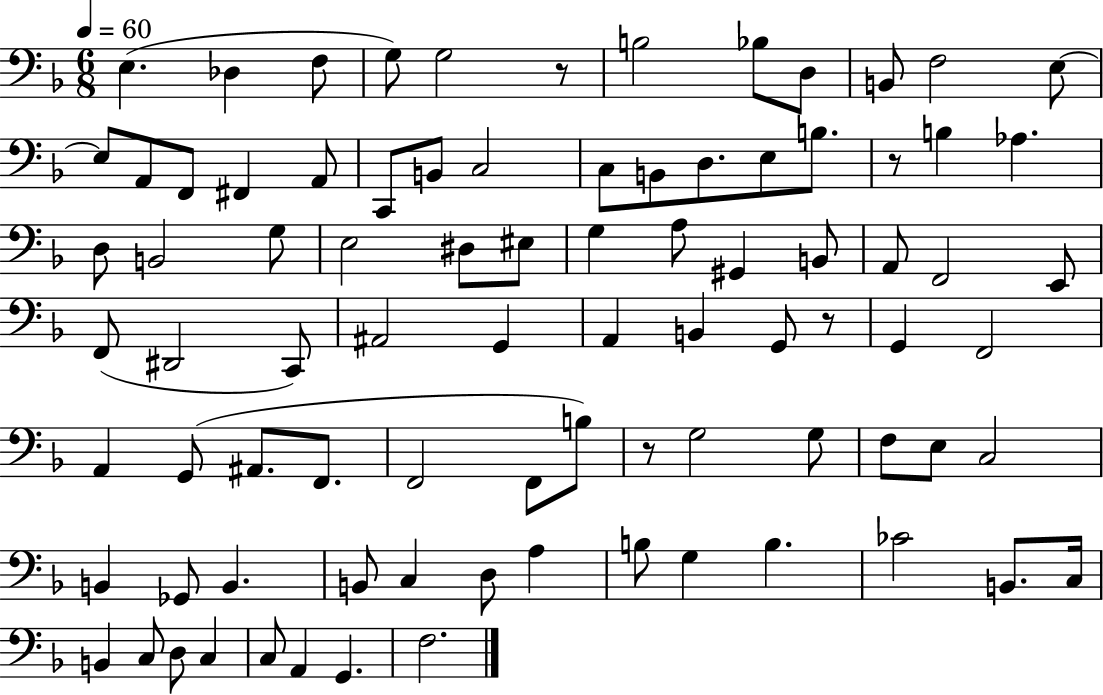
X:1
T:
M:6/8
L:1/8
Q:1/4=60
K:F clef=bass
(E,3 _D,2 F, | G,) G,4 z | =B,4 _B, D, | =B,, F,4 E,- |
E, A,, F,, ^F,,2 A,, | C,, =B,, C,4 | C, =B,, D,3/2 E, =B,3/2 | z =B,2 _A,3 |
D, =B,,4 G, | E,4 ^D, ^E, | G,2 A, ^G,,2 =B,, | A,, F,,4 E,, |
(F,, ^D,,4 C,,) | ^A,,4 G,,2 | A,,2 =B,,2 G,, z | G,,2 F,,4 |
A,,2 (G,, ^A,,3/2 F,,3/2 | F,,4 F,, =B,) | z G,4 G, | F, E, C,4 |
=B,,2 _G,, =B,,3 | =B,, C,2 D, A,2 | =B, G,2 =B,3 | _C4 =B,,3/2 =C,/2 |
=B,,2 C, D, C,2 | C, A,,2 G,,3 | F,6 |]